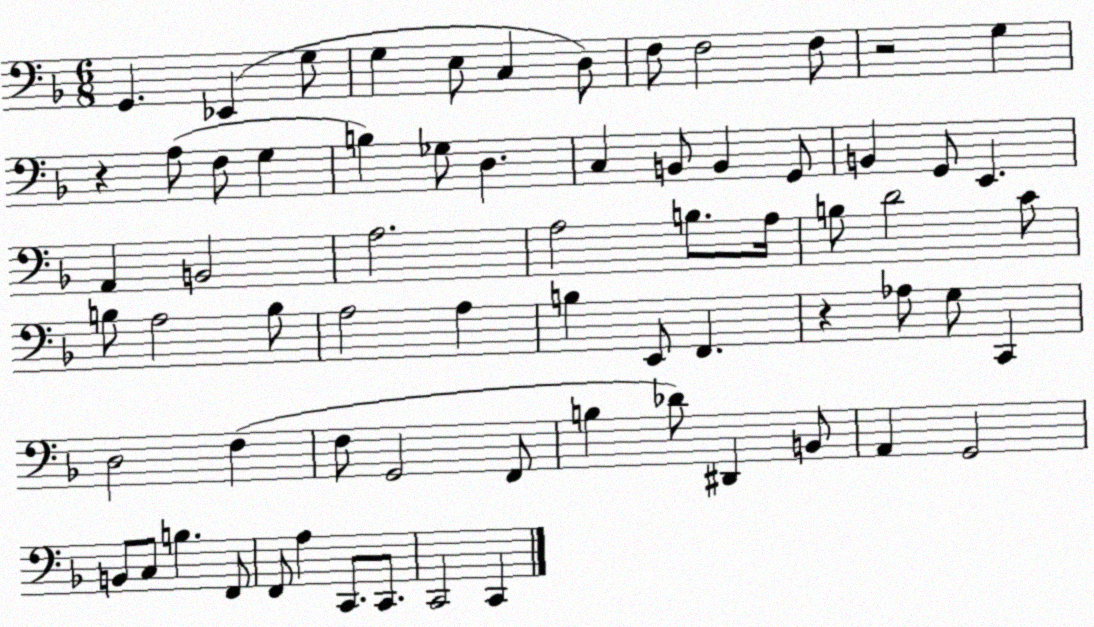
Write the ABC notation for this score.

X:1
T:
M:6/8
L:1/8
K:F clef=bass
G,,3 (_E,,2 G, | G,2 E, C,2 D,) | F, F,4 F, | z4 G,2 |
z2 (A, F, G,2 | =B,2) _G, D,3 | C,2 =B,, =B,,2 G,, | =B,,2 G,, E,,3 |
A,,2 =B,,4 | A,6 | A,4 =B,3/2 A,/2 | =B, D4 C |
=B, A,4 =B, | A,4 A,2 | =B,2 E,, F,,3 | z2 _A, G, C,,2 |
D,4 (F,2 | F, G,,4 F,, | =B,2 _D) ^D,,2 =B,, | A,,2 G,,4 |
=B,, C, =B,3 F,, | F,, A,2 C,,3/2 C,,3/2 | C,,4 C,,2 |]